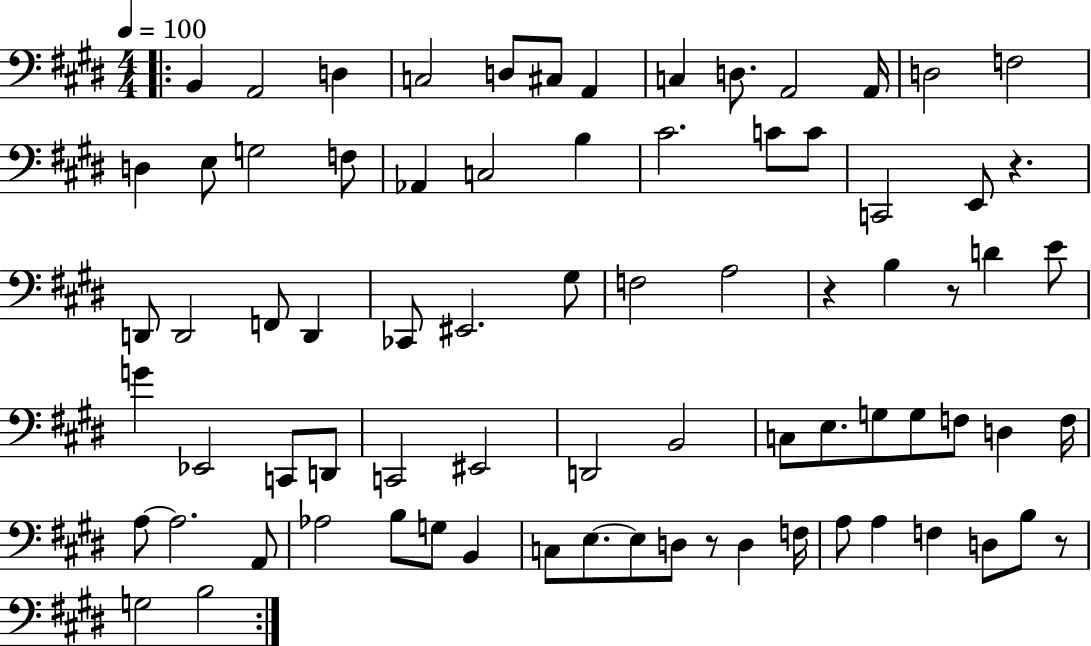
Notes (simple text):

B2/q A2/h D3/q C3/h D3/e C#3/e A2/q C3/q D3/e. A2/h A2/s D3/h F3/h D3/q E3/e G3/h F3/e Ab2/q C3/h B3/q C#4/h. C4/e C4/e C2/h E2/e R/q. D2/e D2/h F2/e D2/q Cb2/e E#2/h. G#3/e F3/h A3/h R/q B3/q R/e D4/q E4/e G4/q Eb2/h C2/e D2/e C2/h E#2/h D2/h B2/h C3/e E3/e. G3/e G3/e F3/e D3/q F3/s A3/e A3/h. A2/e Ab3/h B3/e G3/e B2/q C3/e E3/e. E3/e D3/e R/e D3/q F3/s A3/e A3/q F3/q D3/e B3/e R/e G3/h B3/h